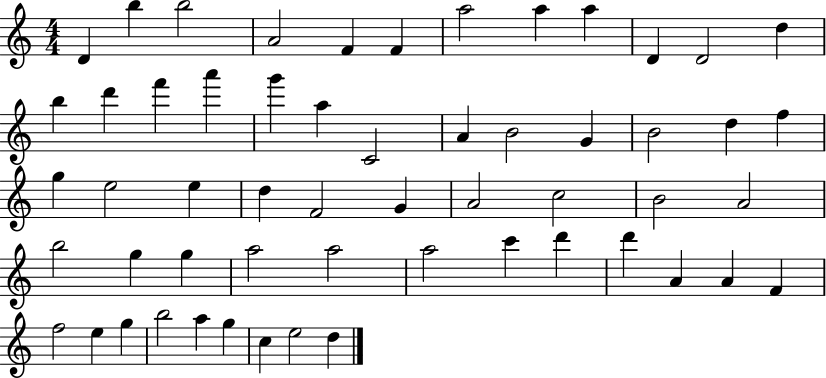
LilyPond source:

{
  \clef treble
  \numericTimeSignature
  \time 4/4
  \key c \major
  d'4 b''4 b''2 | a'2 f'4 f'4 | a''2 a''4 a''4 | d'4 d'2 d''4 | \break b''4 d'''4 f'''4 a'''4 | g'''4 a''4 c'2 | a'4 b'2 g'4 | b'2 d''4 f''4 | \break g''4 e''2 e''4 | d''4 f'2 g'4 | a'2 c''2 | b'2 a'2 | \break b''2 g''4 g''4 | a''2 a''2 | a''2 c'''4 d'''4 | d'''4 a'4 a'4 f'4 | \break f''2 e''4 g''4 | b''2 a''4 g''4 | c''4 e''2 d''4 | \bar "|."
}